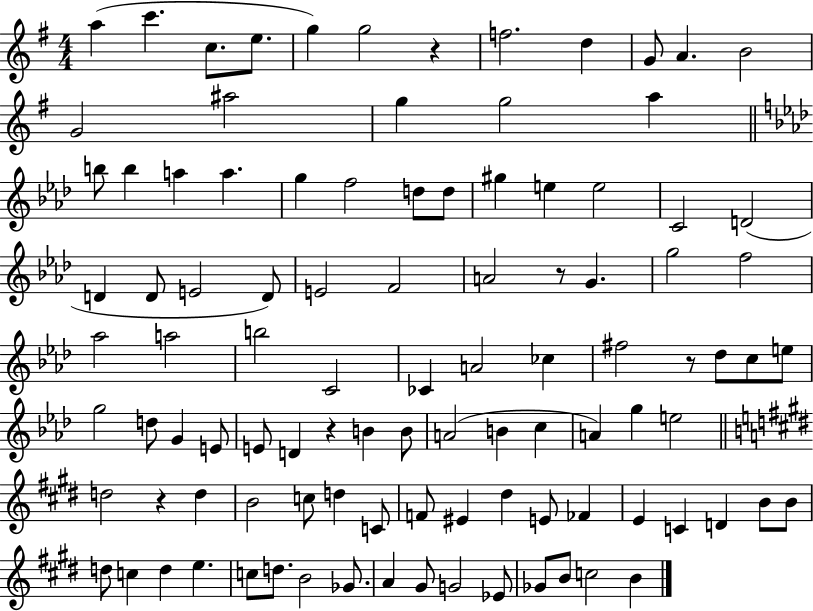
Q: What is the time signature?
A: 4/4